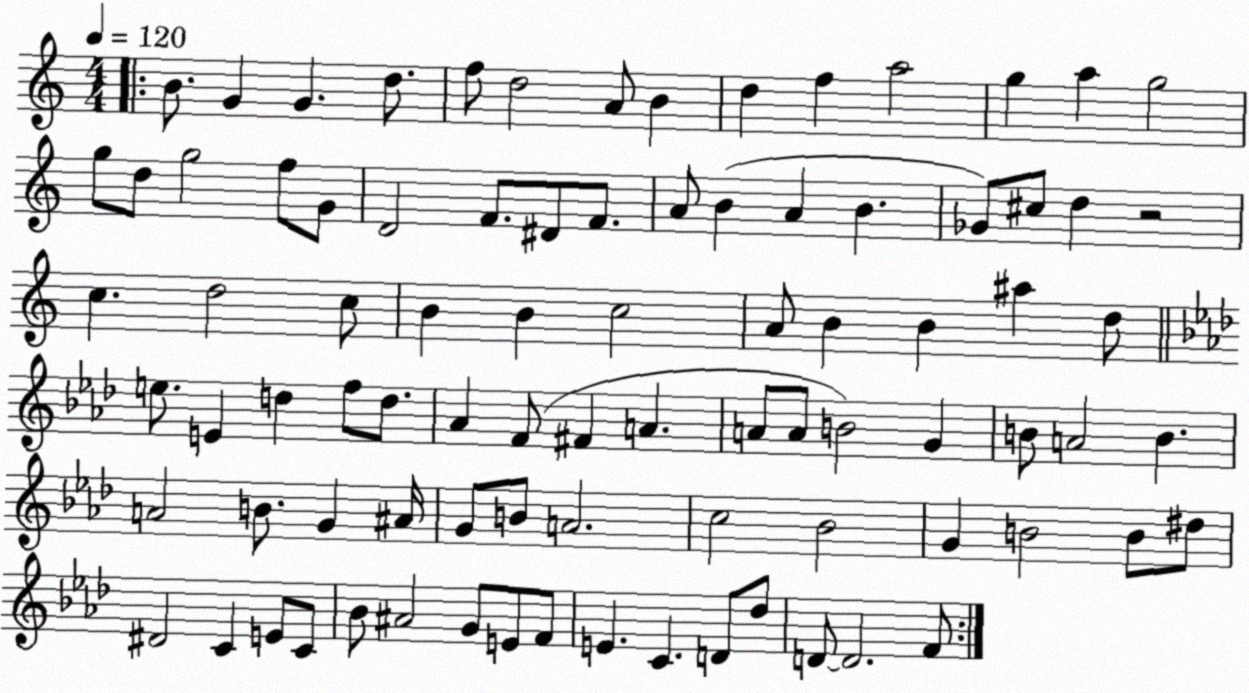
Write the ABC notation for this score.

X:1
T:
M:4/4
L:1/8
Q:1/4=120
K:C
|: B3/2 G2 G3 d3/2 | f d4 A B2 | d2 f2 a4 | g2 a2 g4 |
g d g4 f G | D4 F3/2 ^D F3/2 | A (B2 A2 B3 | _G) ^c d2 z4 |
c3 d4 c | B2 B2 c4 | A B2 B2 ^a2 d ||
K:Ab
=e3/2 =E2 =d2 f =d3/2 | A2 (F ^F2 =A3 | =A =A =B4) G2 | =B =A4 =B3 |
=A4 =B3/2 G2 ^A/2 | G =B =A6 | c4 B4 | G2 =B4 =B ^d |
^D4 C2 =E C | B ^A4 G =E F | =E3 C3 =D _d | =D- =D6 F :|